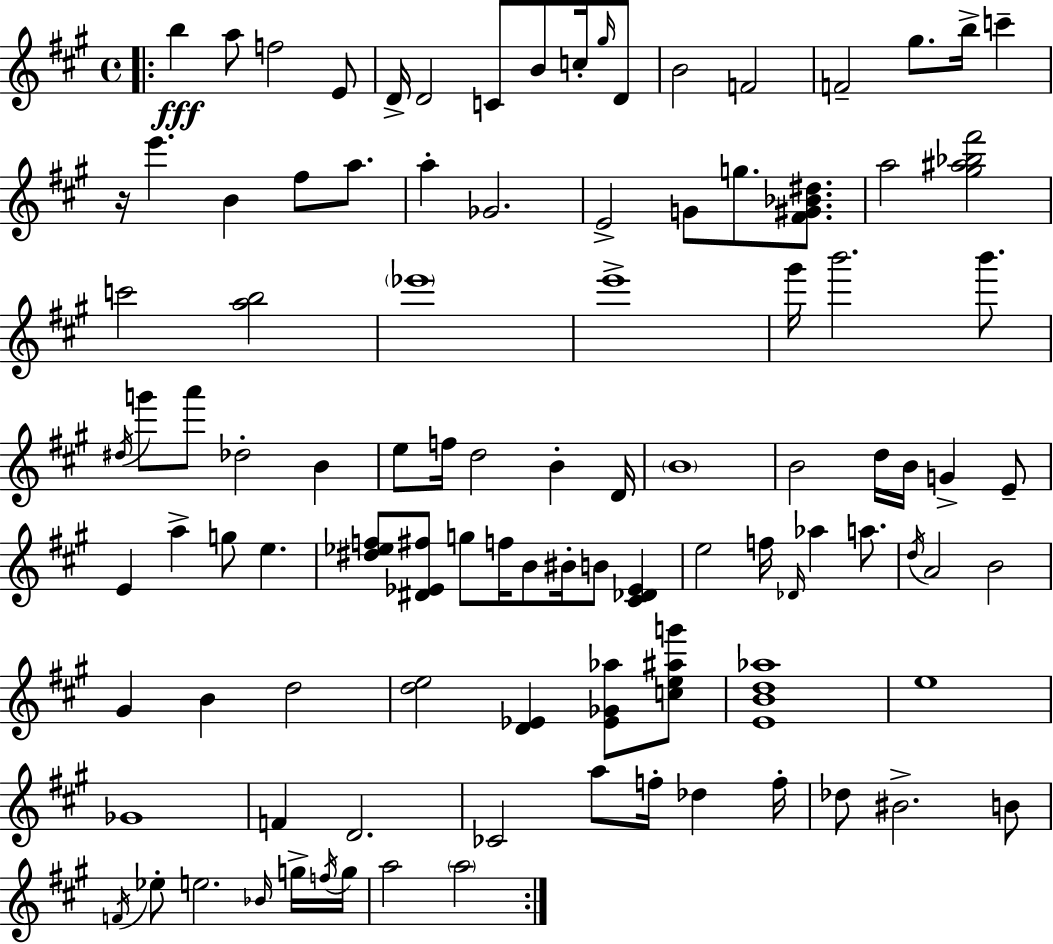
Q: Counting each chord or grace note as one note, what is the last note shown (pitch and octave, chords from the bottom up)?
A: A5